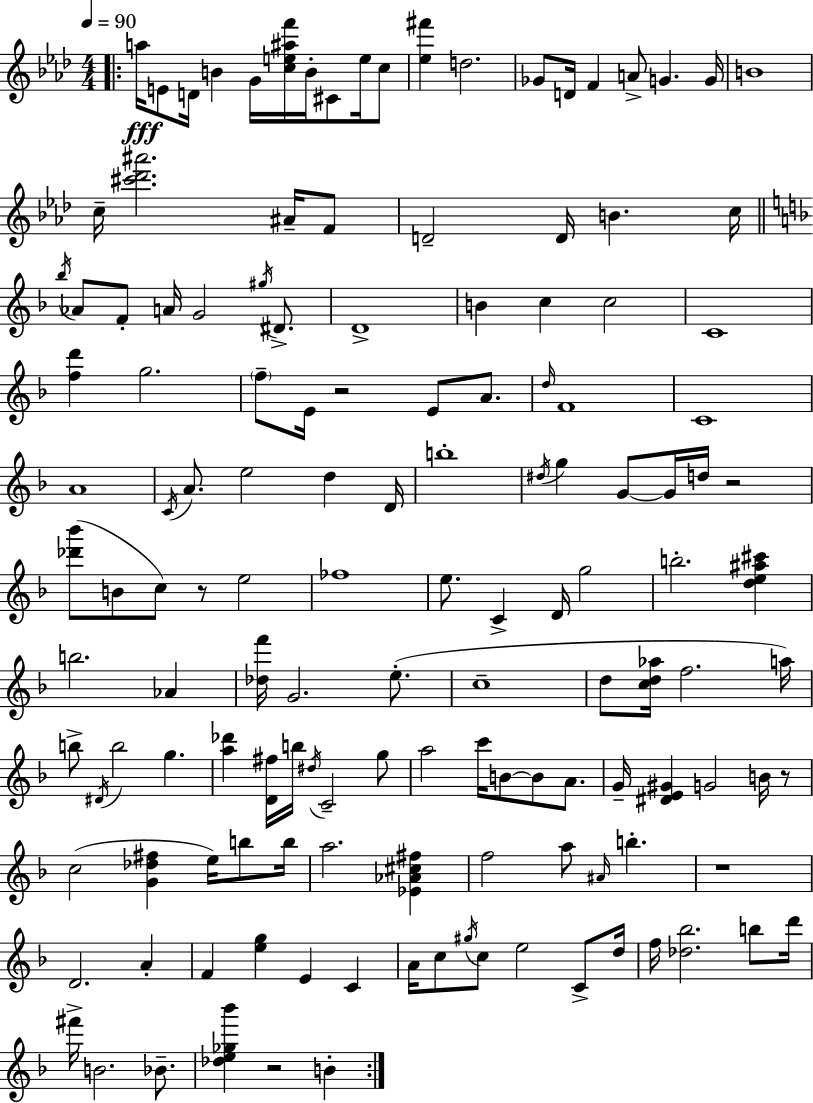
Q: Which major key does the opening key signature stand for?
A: Ab major